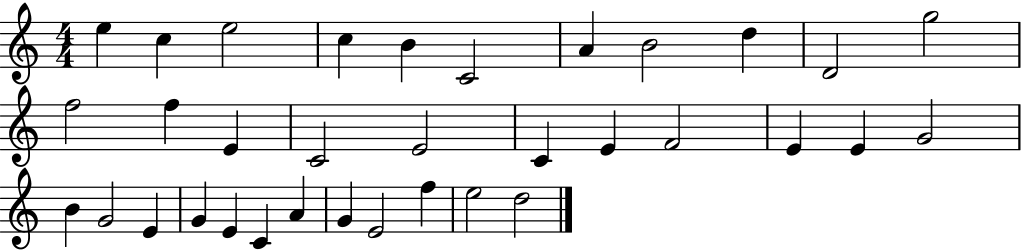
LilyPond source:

{
  \clef treble
  \numericTimeSignature
  \time 4/4
  \key c \major
  e''4 c''4 e''2 | c''4 b'4 c'2 | a'4 b'2 d''4 | d'2 g''2 | \break f''2 f''4 e'4 | c'2 e'2 | c'4 e'4 f'2 | e'4 e'4 g'2 | \break b'4 g'2 e'4 | g'4 e'4 c'4 a'4 | g'4 e'2 f''4 | e''2 d''2 | \break \bar "|."
}